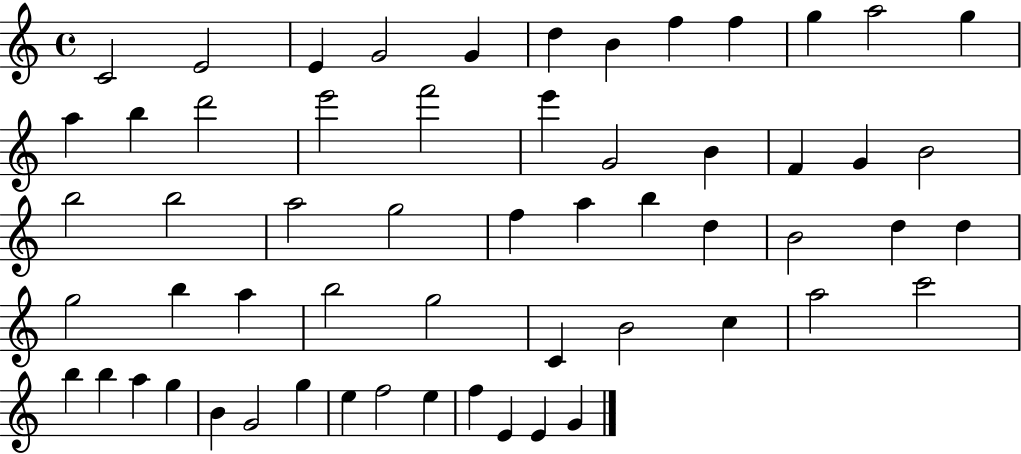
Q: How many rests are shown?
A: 0